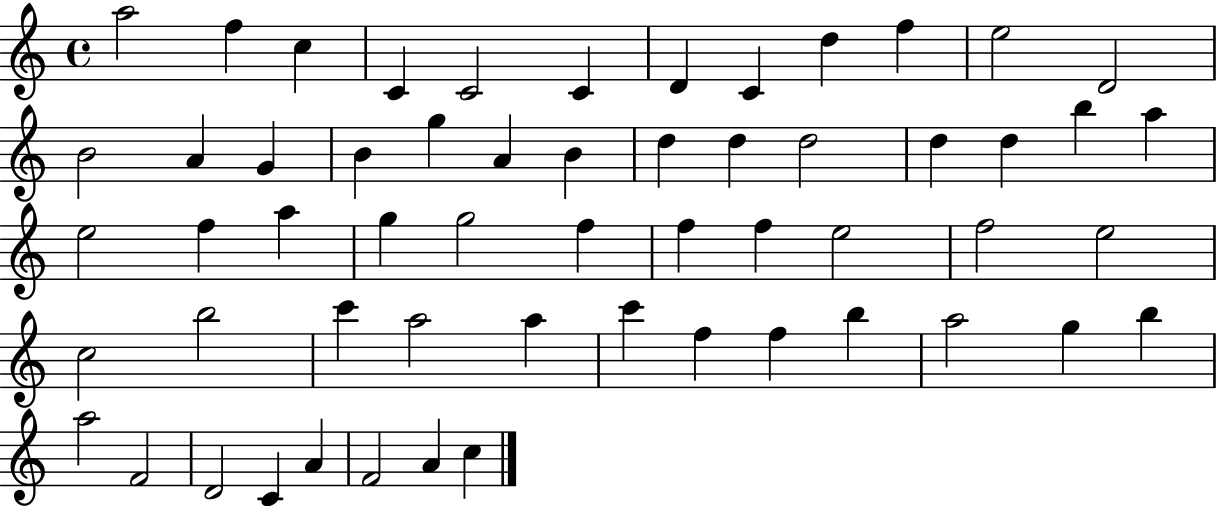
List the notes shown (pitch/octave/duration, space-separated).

A5/h F5/q C5/q C4/q C4/h C4/q D4/q C4/q D5/q F5/q E5/h D4/h B4/h A4/q G4/q B4/q G5/q A4/q B4/q D5/q D5/q D5/h D5/q D5/q B5/q A5/q E5/h F5/q A5/q G5/q G5/h F5/q F5/q F5/q E5/h F5/h E5/h C5/h B5/h C6/q A5/h A5/q C6/q F5/q F5/q B5/q A5/h G5/q B5/q A5/h F4/h D4/h C4/q A4/q F4/h A4/q C5/q